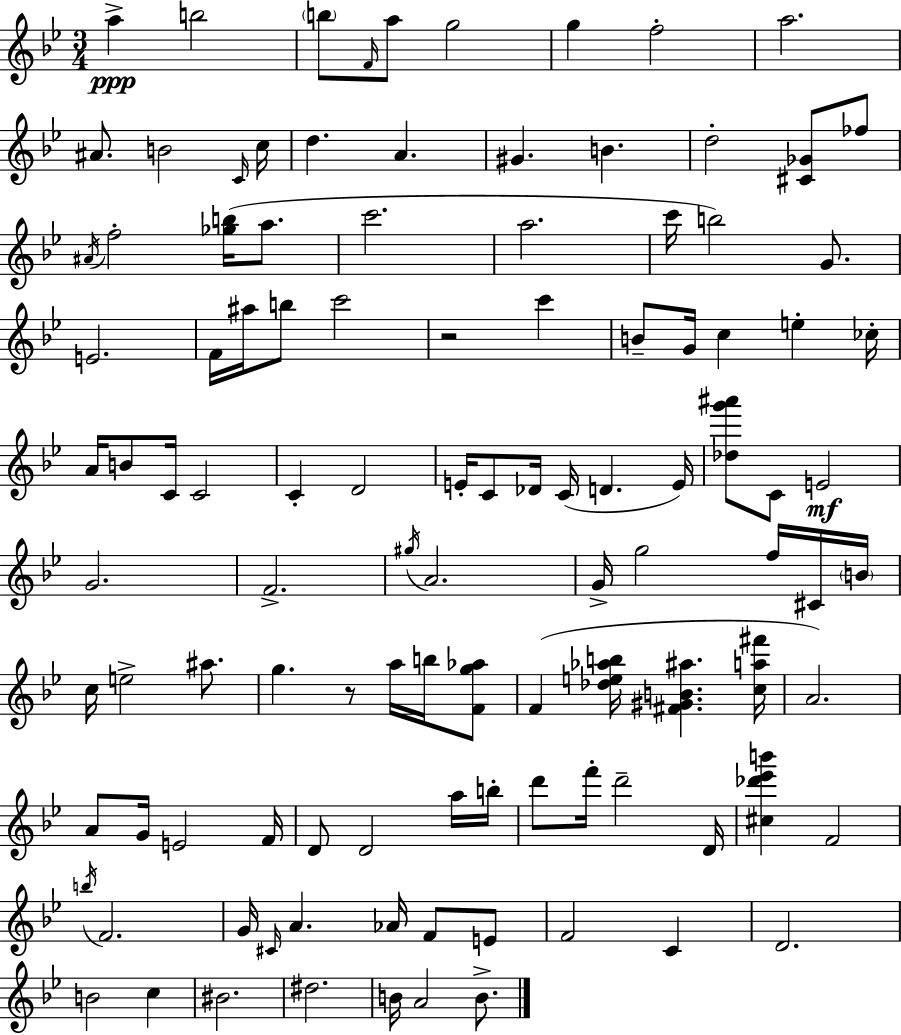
X:1
T:
M:3/4
L:1/8
K:Bb
!ppp!!accent!a2 =b4 | =b {F/2} a g4 | g2 .f4 | a6 |
^A3/2 =B4 {C/2} c/2 | d3 A3 | ^G3 =B3 | .d4 [^C_G] _f |
{/^A/2} .f4 ([_g=b]/2 =a3/2 | c'6 | a6 | c'/2 =b4) G3/2 |
=E6 | F/2 ^a/2 =b c'4 | z4 c'2 | !tenuto!=B G/2 c2 .=e2 ._c/2 |
A/2 =B C/2 C4 | .C2 D4 | .=E/2 C _D/2 (C/2 =D3 =E/2) | [_dg'^a'] C !mf!=E4 |
G6 | !accent!F6 | {/^g/2} A6 | !accent!G/2 g4 f/2 ^C/2 =B/2 |
c/2 !accent!=e4 ^a3/2 | g3 z a/2 =b/2 [Fg_a] | (F2 [_d=e_a=b]/2 [^F^G=B^a]3 [c=a^f']/2 | A6) |
A G/2 =E4 F/2 | D D4 a/2 .=b/2 | d' .f'/2 !tenuto!d'4 D/2 | [^c_d'e'=b']2 F4 |
{/=b/2} F6 | G/2 {^C/2} A3 _A/2 F =E | F4 C2 | D6 |
=B4 c2 | ^B6 | ^d6 | =B/2 A4 !accent!=B3/2 |]